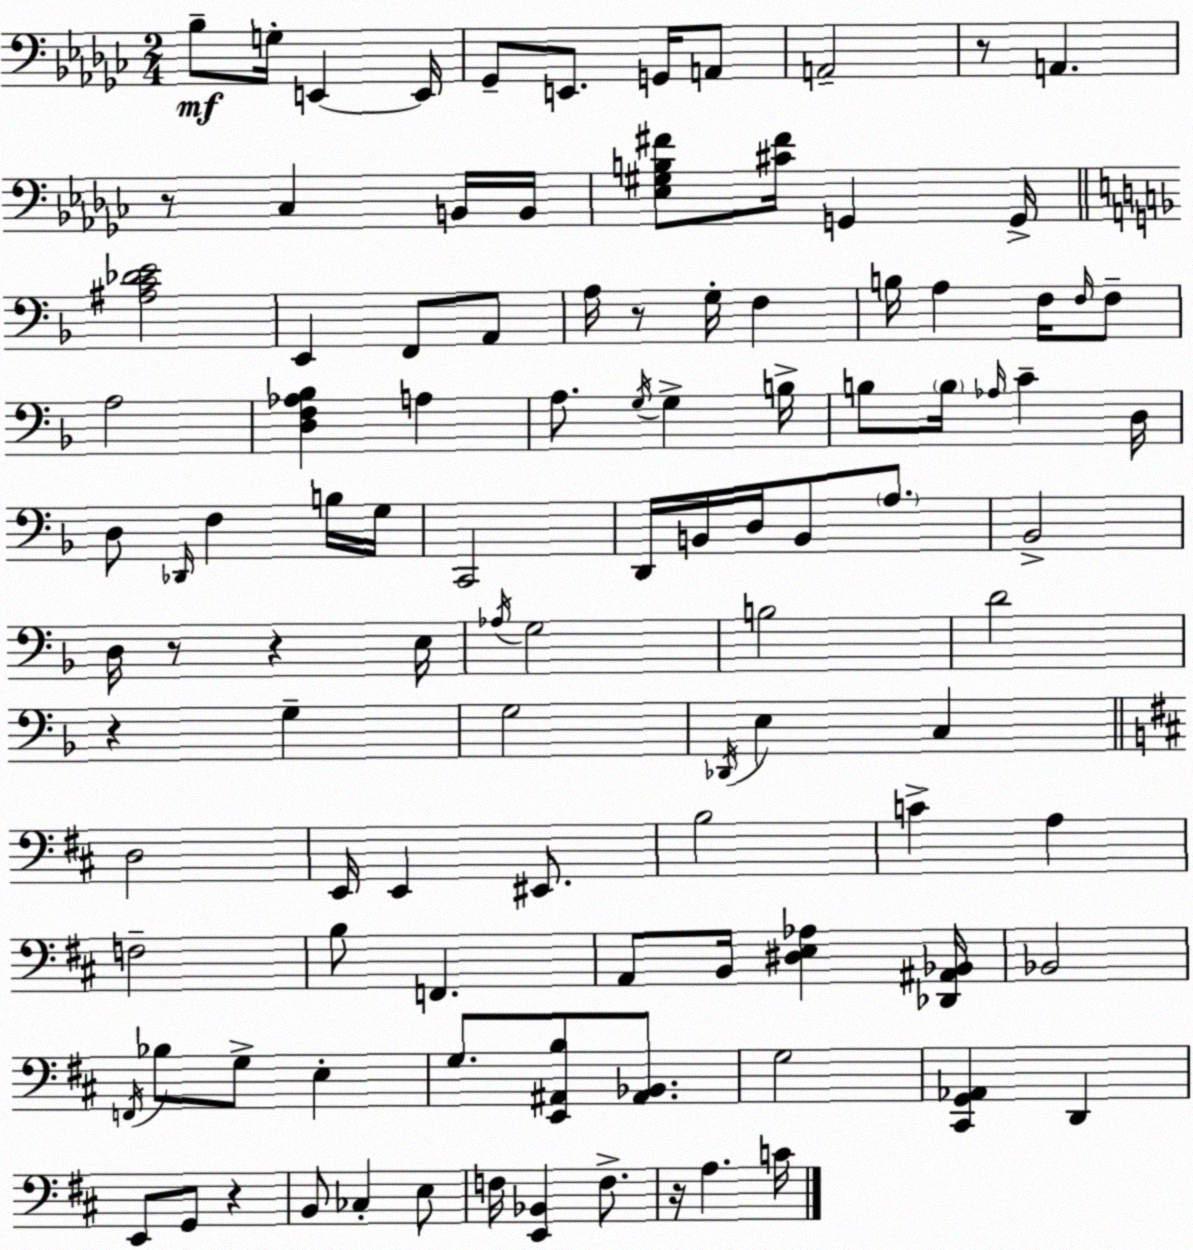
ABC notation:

X:1
T:
M:2/4
L:1/8
K:Ebm clef=bass
!mf!!tenuto!B, .=G,/2 =E,,2- =E,,/2 | !tenuto!G,, =E,,3/2 =G,,/2 =A,, | !tenuto!=A,,4 | z =A,,3 |
z C,2 =B,,/2 =B,,/2 | [E,^G,=B,^F] [^C^F]/2 =G,,2 !accent!=G,,/2 ||
K:Dm clef=bass
[^A,C_DE]4 | E,,2 F,, A,, | A,/2 z .G,/2 F,2 | =B,/2 A,2 F,/2 {F,/2} !tenuto!F, |
A,4 | [D,F,_A,B,]2 =A,2 | A,3/2 {/G,/2} !accent!G,2 !accent!=B,/2 | =B, =B,/2 {_A,/2} !tenuto!C2 D,/2 |
D, {_D,,/2} F,2 =B,/2 G,/2 | C,,4 | D,,/2 =B,,/2 D,/2 =B,, A,3/2 | !accent!B,,4 |
D,/2 z z2 E,/2 | {/_A,/2} G,4 | =B,4 | D4 |
z2 !tenuto!G,2 | G,4 | {/_D,,/2} E,2 C,2 ||
K:Bm clef=bass
D,4 | E,,/2 E,,2 ^E,,3/2 | B,4 | !accent!=C2 A,2 |
!tenuto!=F,4 | B, =F,,3 | A,, B,,/2 [^D,E,_A,]2 [_D,,^A,,_B,,]/2 | _B,,4 |
{/=F,,/2} _B, !accent!G, .E,2 | G,3/2 [E,,^A,,B,] [^A,,_B,,]3/2 | G,4 | [C,,G,,_A,,]2 D,,2 |
E,, G,, z2 | B,, ._C,2 E, | =F,/2 [E,,_B,,]2 !accent!=F,3/2 | z/2 A,3 =C/2 |]